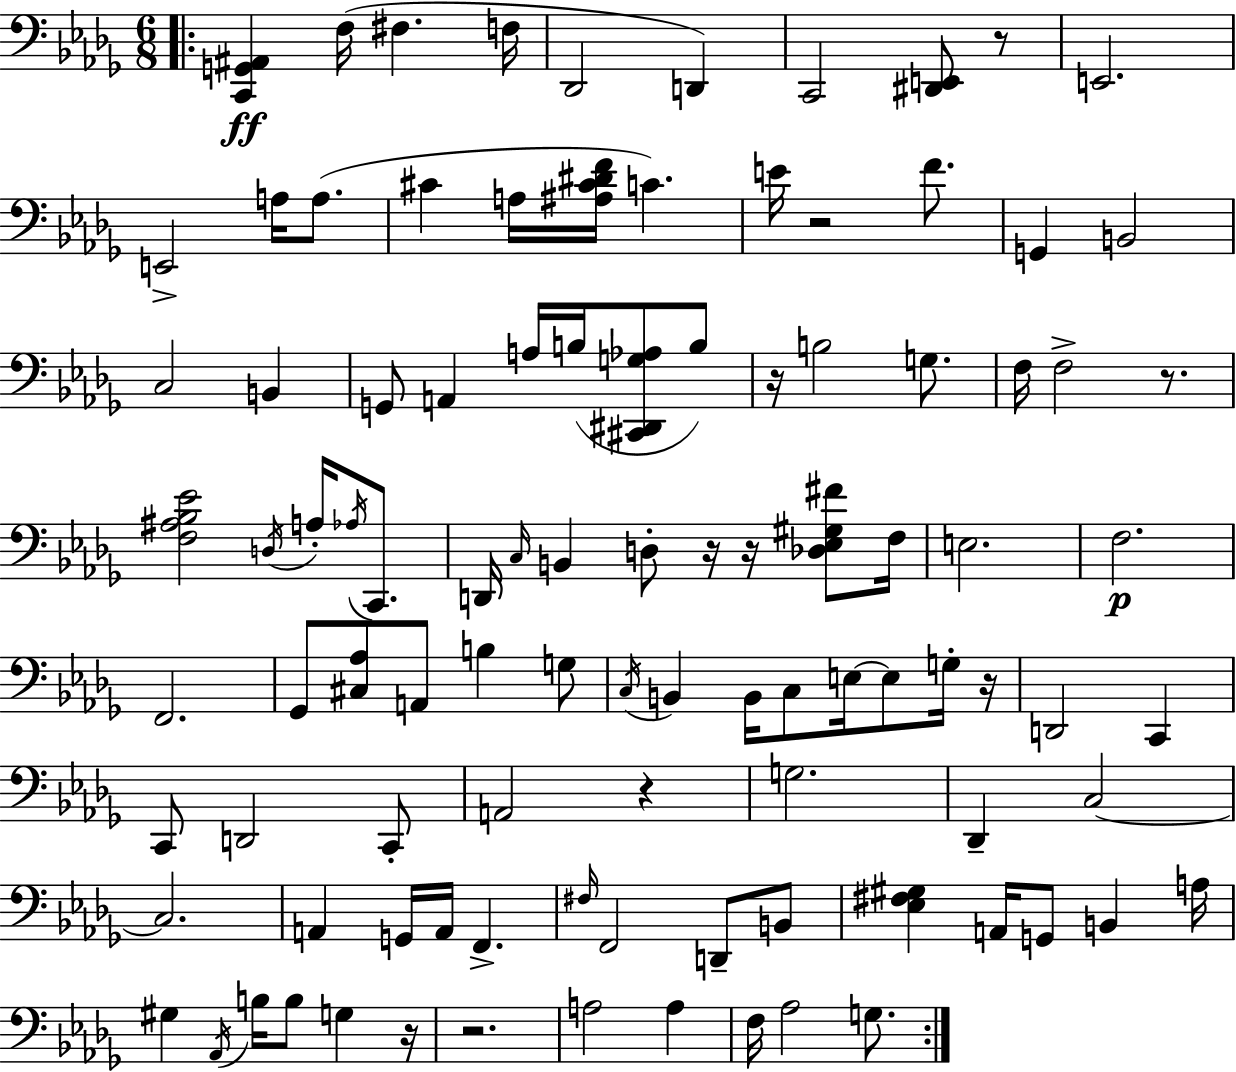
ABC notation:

X:1
T:
M:6/8
L:1/8
K:Bbm clef=bass
|: !ff![C,,=G,,^A,,]2 (F,/2 ^F,3 =F,/2 | D,,4 =D,,2) | C,,4 [^D,,=E,,] z | =E,,6 |
!accent!=E,,4 =A,/2 (=A,3/2 | ^C2 =A,/2 [^A,^C^DF]/2 =C3) | =E/2 z4 F3/2 | =G,,2 =B,,4 |
C,4 =B,,2 | =G,, =A,,2 =A,/2 (=B,/2 [^C,,^D,,=G,_A,] =B,) | z/2 =B,4 =G,3/2 | F,/2 !accent!F,4 z3/2 |
[F,^A,B,E]4 {/=D,/2} .=A,/2 {/_A,/2} C,,3/2 | =D,,/2 {C,/2} =B,,2 .=D, z/2 z/2 [_D,E,^G,^F] =F,/2 | =E,6 | !p!F,6 |
F,,6 | G,, [^C,A,] =A,, =B,2 =G, | {/C,/2} =B,,2 =B,,/2 C, =E,/2- =E, .=G,/2 z/2 | =D,,4 C,,2 |
C,, =D,,4 .C,, | =A,,4 z2 | =G,6 | !tenuto!D,,2 C,4- |
C,6 | =A,,2 =G,,/2 =A,,/2 !accent!F,,3 | {^F,/2} =F,,4 !tenuto!=D,, =B,, | [E,^F,^G,]2 =A,,/2 =G,, =B,,2 =A,/2 |
^G,2 {/A,,/2} =B,/2 =B, =G,2 z/2 | z6 | =A,4 =A,2 | F,/2 A,4 =G,3/2 :|